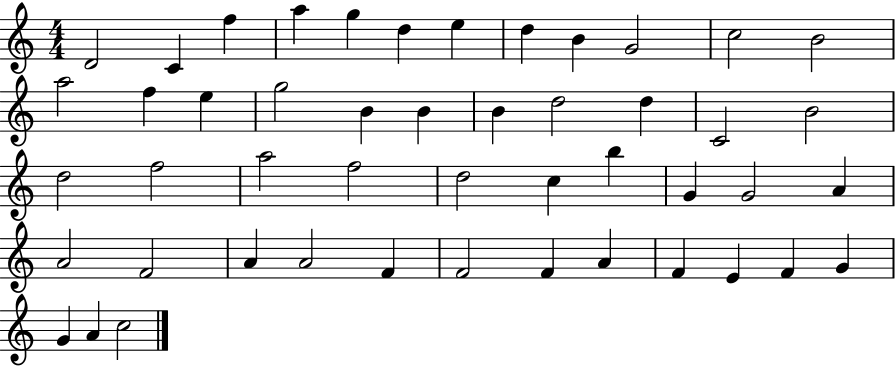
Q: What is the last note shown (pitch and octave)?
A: C5